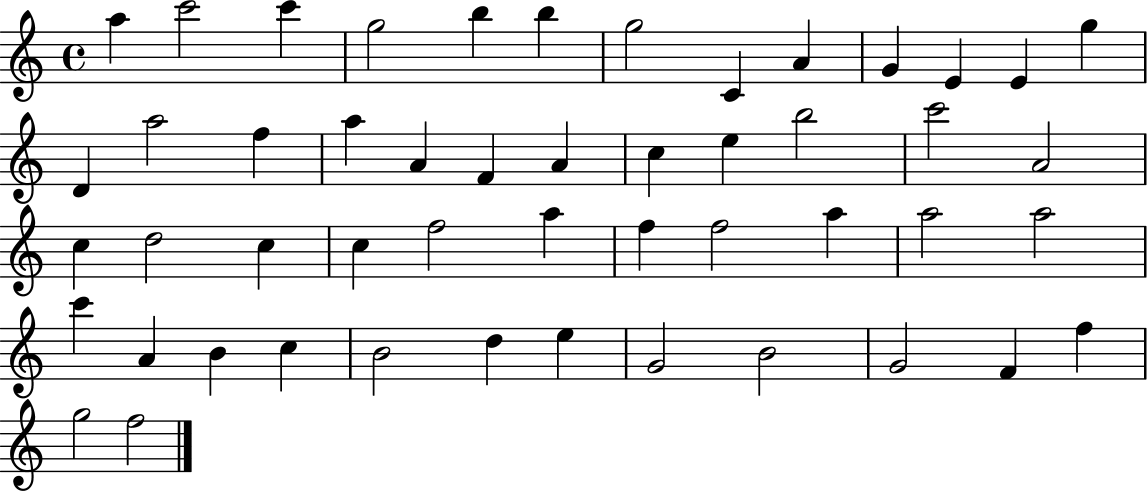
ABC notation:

X:1
T:
M:C
L:1/8
K:C
a2 c'4 c'2 | g4 b2 b2 | g4 C2 A2 | G2 E2 E2 g2 |
D2 a4 f2 | a2 A2 F2 A2 | c2 e2 b4 | c'4 A4 |
c2 d4 c2 | c2 f4 a2 | f2 f4 a2 | a4 a4 |
c'2 A2 B2 c2 | B4 d2 e2 | G4 B4 | G4 F2 f2 |
g4 f4 |]